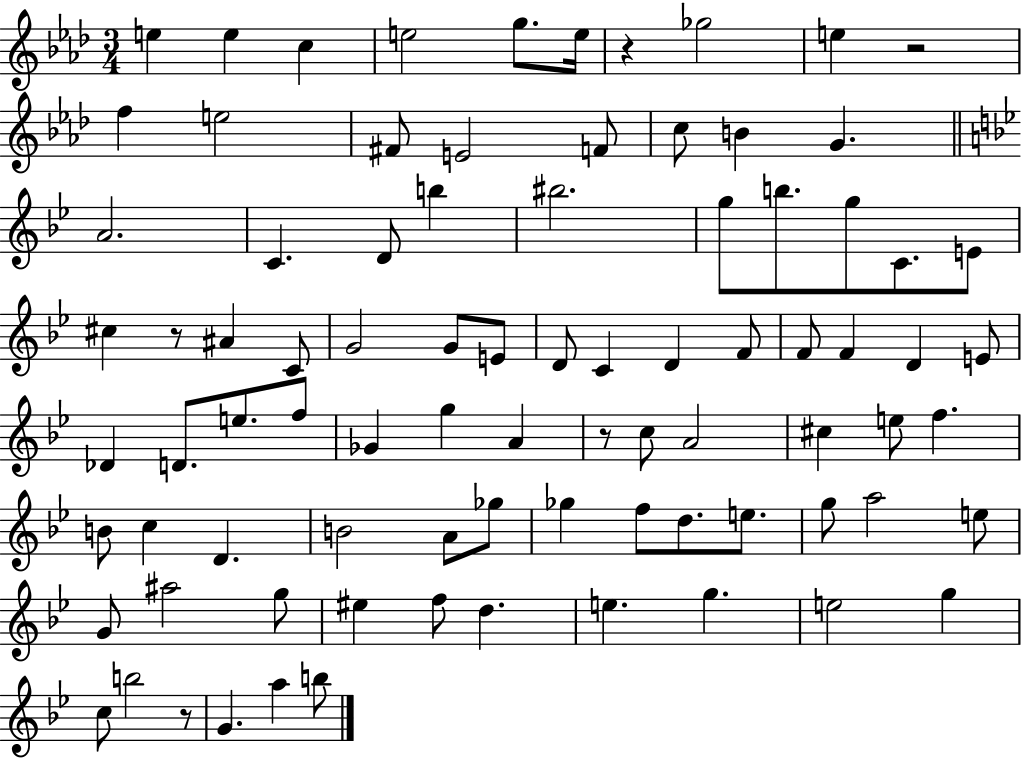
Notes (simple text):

E5/q E5/q C5/q E5/h G5/e. E5/s R/q Gb5/h E5/q R/h F5/q E5/h F#4/e E4/h F4/e C5/e B4/q G4/q. A4/h. C4/q. D4/e B5/q B#5/h. G5/e B5/e. G5/e C4/e. E4/e C#5/q R/e A#4/q C4/e G4/h G4/e E4/e D4/e C4/q D4/q F4/e F4/e F4/q D4/q E4/e Db4/q D4/e. E5/e. F5/e Gb4/q G5/q A4/q R/e C5/e A4/h C#5/q E5/e F5/q. B4/e C5/q D4/q. B4/h A4/e Gb5/e Gb5/q F5/e D5/e. E5/e. G5/e A5/h E5/e G4/e A#5/h G5/e E#5/q F5/e D5/q. E5/q. G5/q. E5/h G5/q C5/e B5/h R/e G4/q. A5/q B5/e